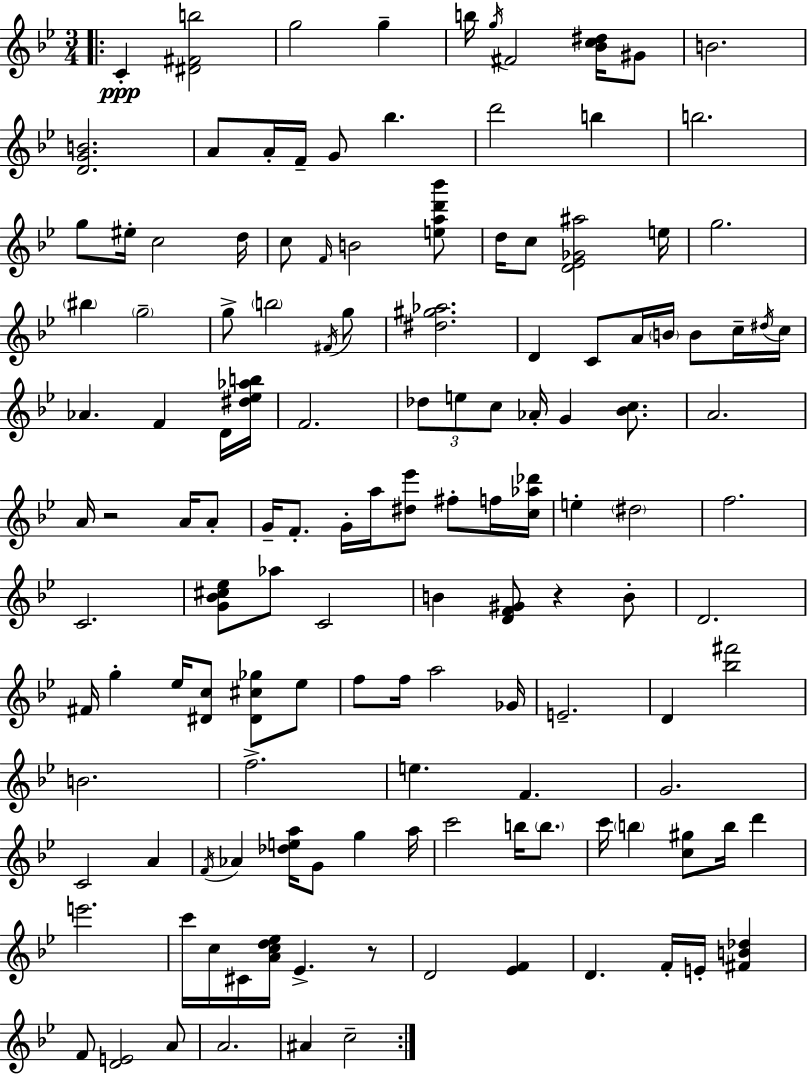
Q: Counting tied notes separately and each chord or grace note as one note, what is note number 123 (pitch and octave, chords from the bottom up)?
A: [Eb4,F4]